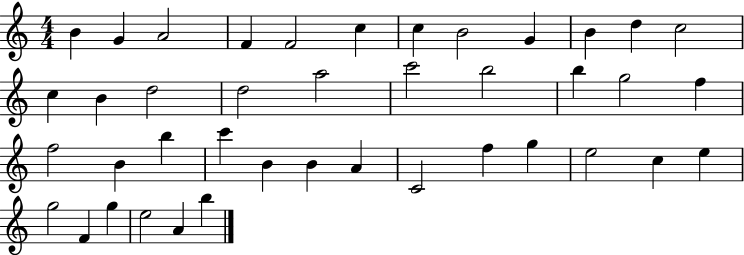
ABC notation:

X:1
T:
M:4/4
L:1/8
K:C
B2 G2 A4 | F2 F4 c2 | c2 B4 G2 | B2 d2 c4 |
c2 B2 d4 | d4 a4 | c'4 b4 | b2 g4 f2 |
f4 B2 b2 | c'2 B2 B2 A2 | C4 f2 g2 | e4 c2 e2 |
g4 F2 g2 | e4 A2 b2 |]